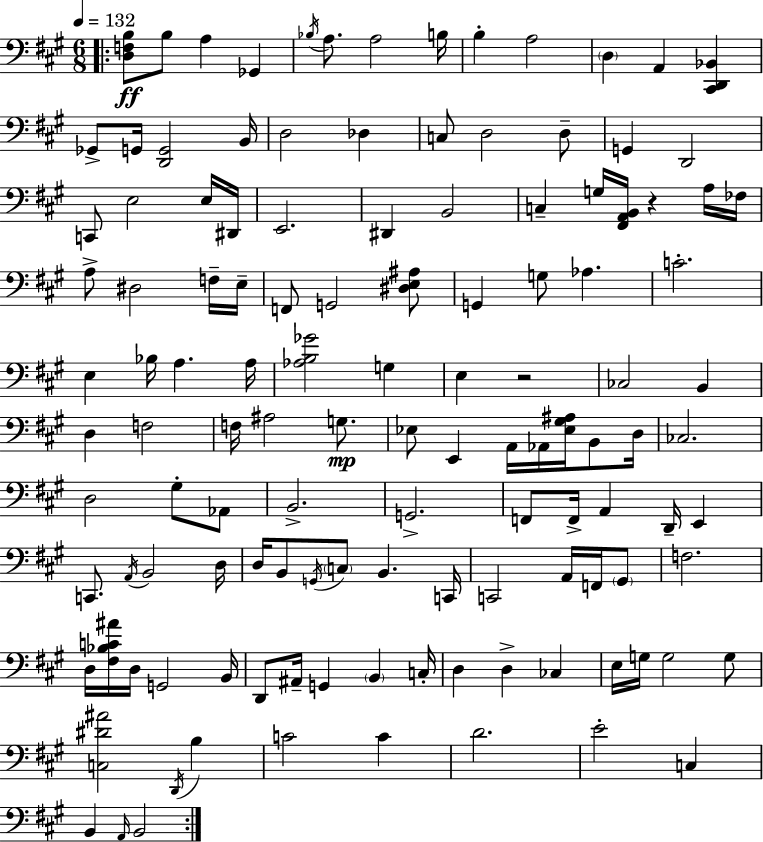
{
  \clef bass
  \numericTimeSignature
  \time 6/8
  \key a \major
  \tempo 4 = 132
  \repeat volta 2 { \bar ".|:" <d f b>8\ff b8 a4 ges,4 | \acciaccatura { bes16 } a8. a2 b16 | b4-. a2 | \parenthesize d4 a,4 <cis, d, bes,>4 | \break ges,8-> g,16 <d, g,>2 b,16 | d2 des4 | c8 d2 d8-- | g,4 d,2 | \break c,8 e2 e16 dis,16 | e,2. | dis,4 b,2 | c4-- g16 <fis, a, b,>16 r4 a16 fes16 | \break a8-> dis2 f16-- e16-- | f,8 g,2 <dis e ais>8 | g,4 g8 aes4. | c'2.-. | \break e4 bes16 a4. a16 | <aes b ges'>2 g4 | e4 r2 | ces2 b,4 | \break d4 f2 | f16 ais2 g8.\mp | ees8 e,4 a,16 aes,16 <ees gis ais>16 b,8 d16 | ces2. | \break d2 gis8-. aes,8 | b,2.-> | g,2.-> | f,8 f,16-> a,4 d,16-- e,4 | \break c,8. \acciaccatura { a,16 } b,2 d16 | d16 b,8 \acciaccatura { g,16 } \parenthesize c8 b,4. c,16 | c,2 a,16 f,16 \parenthesize gis,8 | f2. | \break d16 <fis bes c' ais'>16 d16 g,2 b,16 | d,8 ais,16-- g,4 \parenthesize b,4 c16-. | d4 d4-> ces4 | e16 g16 g2 g8 | \break <c dis' ais'>2 \acciaccatura { d,16 } b4 | c'2 c'4 | d'2. | e'2-. c4 | \break b,4 \grace { a,16 } b,2 | }
}